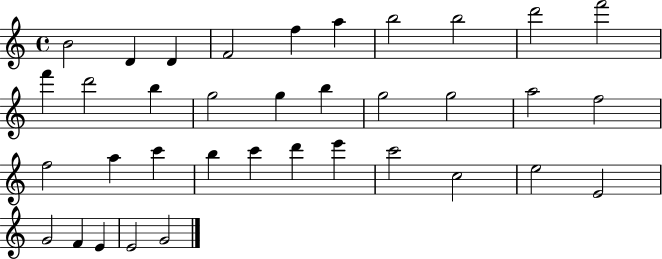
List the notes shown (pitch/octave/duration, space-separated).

B4/h D4/q D4/q F4/h F5/q A5/q B5/h B5/h D6/h F6/h F6/q D6/h B5/q G5/h G5/q B5/q G5/h G5/h A5/h F5/h F5/h A5/q C6/q B5/q C6/q D6/q E6/q C6/h C5/h E5/h E4/h G4/h F4/q E4/q E4/h G4/h